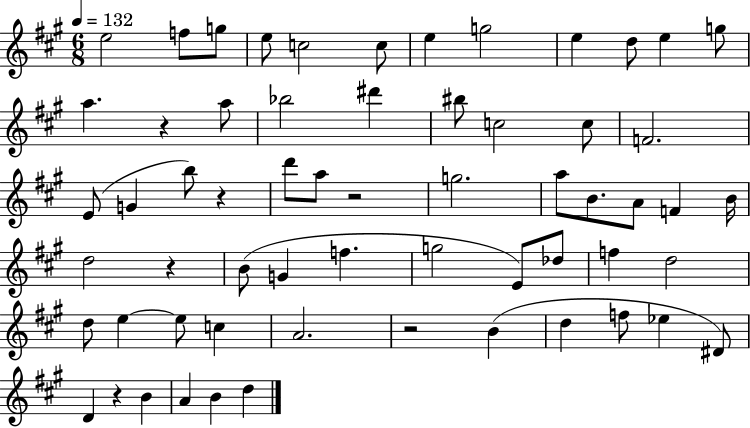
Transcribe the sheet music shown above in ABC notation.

X:1
T:
M:6/8
L:1/8
Q:1/4=132
K:A
e4 =f =g | e =c4 =c | e2 =g4 | e2 d e2 =g |
a3 z2 a | _b4 ^d'2 | ^b =c4 =c | =F6 |
(E =G2 b) z2 | d' a z4 | =g6 | a B3/2 A =F2 B/2 |
d4 z2 | (B =G2 =f3 | =g4 E) _d | =f2 d4 |
d e2- e =c2 | A6 | z4 (B2 | d2 =f _e2 ^D) |
D2 z2 B2 | A2 B2 d2 |]